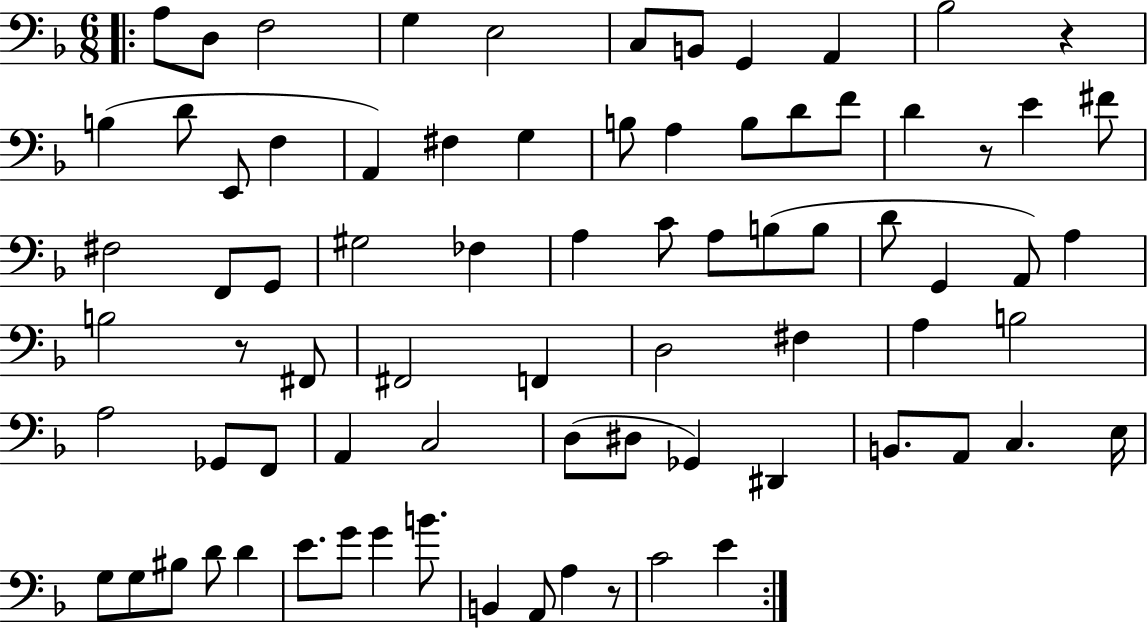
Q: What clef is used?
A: bass